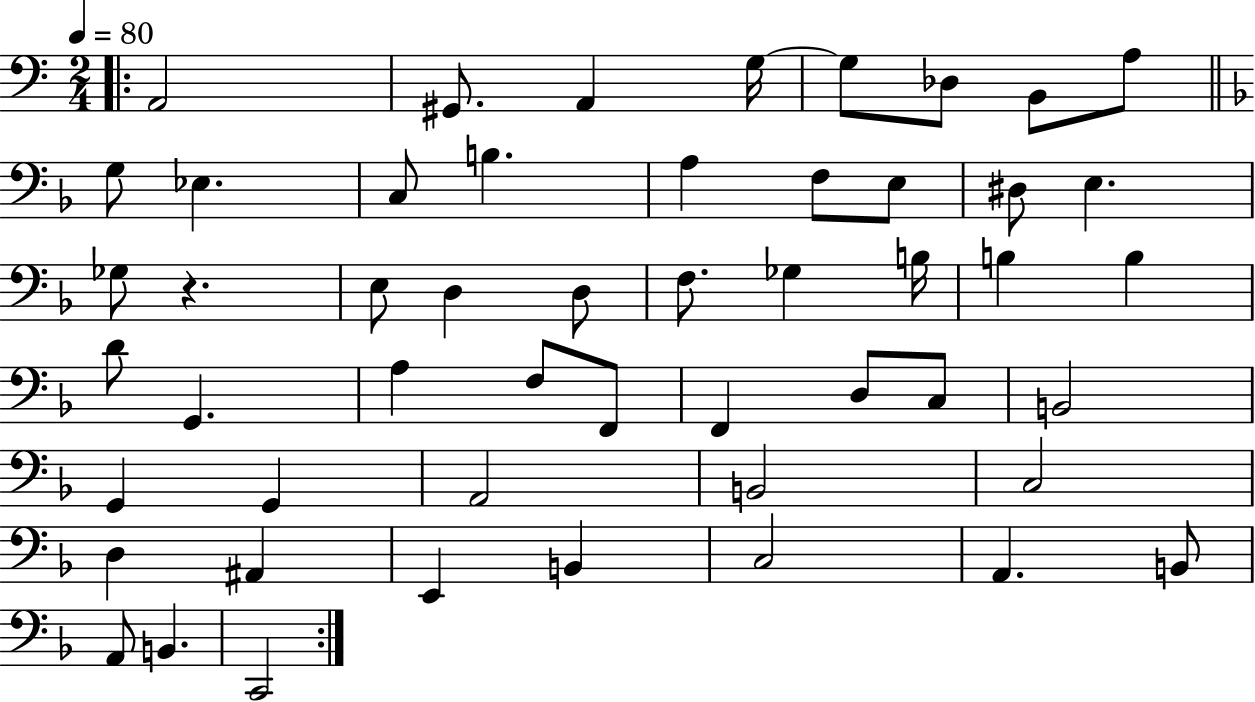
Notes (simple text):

A2/h G#2/e. A2/q G3/s G3/e Db3/e B2/e A3/e G3/e Eb3/q. C3/e B3/q. A3/q F3/e E3/e D#3/e E3/q. Gb3/e R/q. E3/e D3/q D3/e F3/e. Gb3/q B3/s B3/q B3/q D4/e G2/q. A3/q F3/e F2/e F2/q D3/e C3/e B2/h G2/q G2/q A2/h B2/h C3/h D3/q A#2/q E2/q B2/q C3/h A2/q. B2/e A2/e B2/q. C2/h